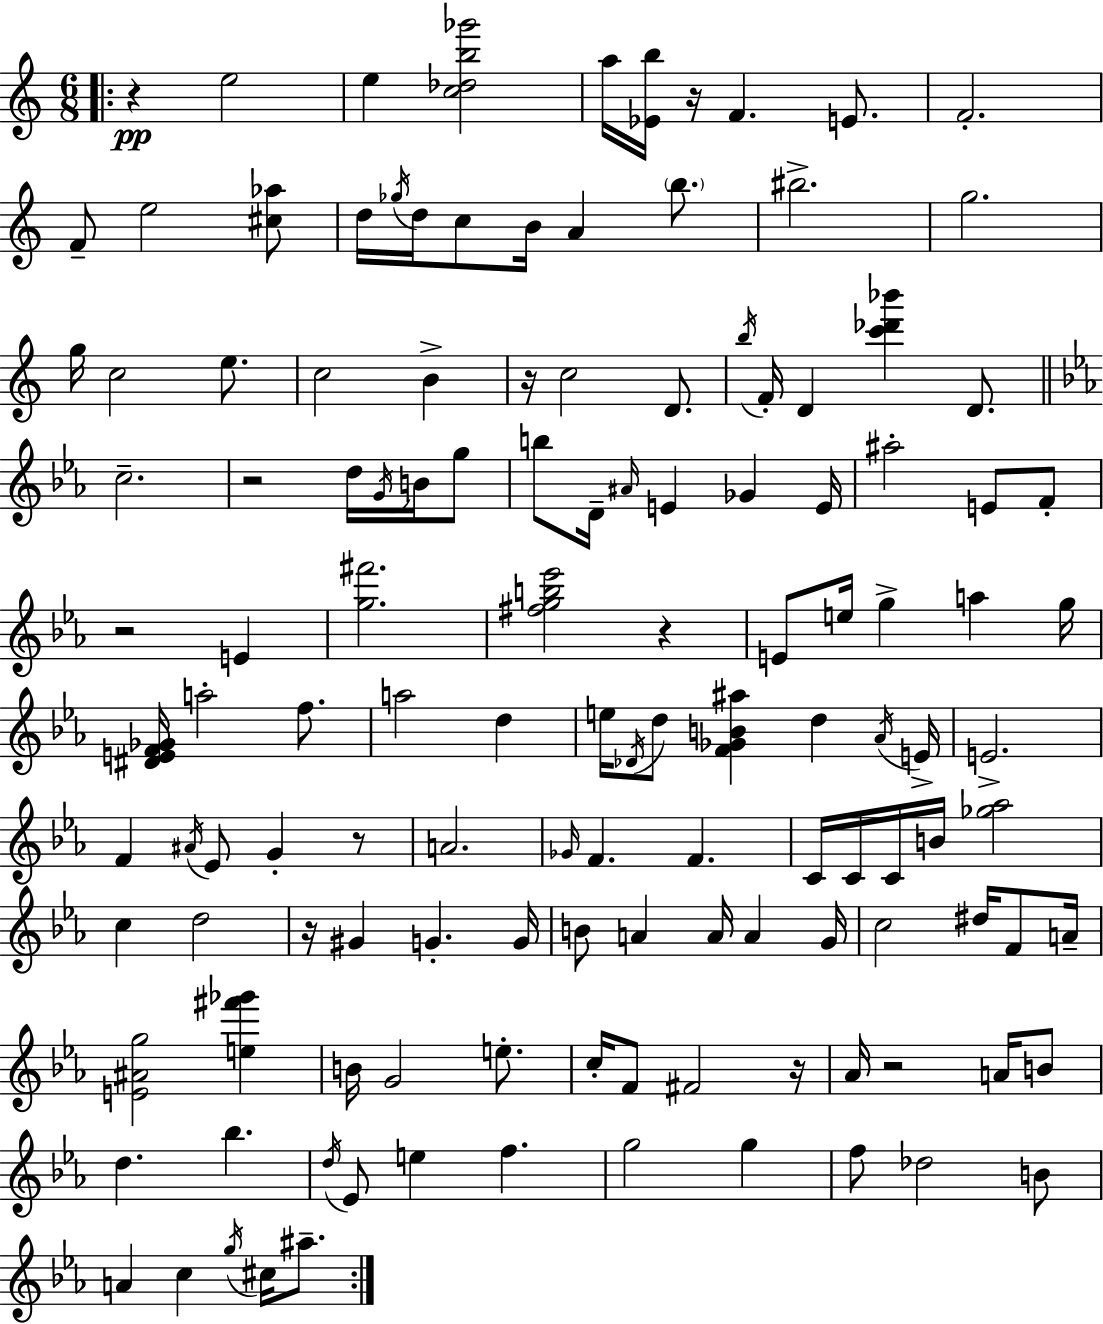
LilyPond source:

{
  \clef treble
  \numericTimeSignature
  \time 6/8
  \key c \major
  \repeat volta 2 { \bar ".|:" r4\pp e''2 | e''4 <c'' des'' b'' ges'''>2 | a''16 <ees' b''>16 r16 f'4. e'8. | f'2.-. | \break f'8-- e''2 <cis'' aes''>8 | d''16 \acciaccatura { ges''16 } d''16 c''8 b'16 a'4 \parenthesize b''8. | bis''2.-> | g''2. | \break g''16 c''2 e''8. | c''2 b'4-> | r16 c''2 d'8. | \acciaccatura { b''16 } f'16-. d'4 <c''' des''' bes'''>4 d'8. | \break \bar "||" \break \key ees \major c''2.-- | r2 d''16 \acciaccatura { g'16 } b'16 g''8 | b''8 d'16-- \grace { ais'16 } e'4 ges'4 e'16 | ais''2-. e'8 f'8-. | \break r2 e'4 | <g'' fis'''>2. | <fis'' g'' b'' ees'''>2 r4 | e'8 e''16 g''4-> a''4 g''16 | \break <dis' e' f' ges'>16 a''2-. f''8. | a''2 d''4 | e''16 \acciaccatura { des'16 } d''8 <f' ges' b' ais''>4 d''4 \acciaccatura { aes'16 } e'16-> | e'2.-> | \break f'4 \acciaccatura { ais'16 } ees'8 g'4-. r8 | a'2. | \grace { ges'16 } f'4. f'4. | c'16 c'16 c'16 b'16 <ges'' aes''>2 | \break c''4 d''2 | r16 gis'4 g'4.-. g'16 | b'8 a'4 a'16 a'4 g'16 | c''2 dis''16 f'8 a'16-- | \break <e' ais' g''>2 <e'' fis''' ges'''>4 | b'16 g'2 e''8.-. | c''16-. f'8 fis'2 r16 | aes'16 r2 a'16 b'8 | \break d''4. bes''4. | \acciaccatura { d''16 } ees'8 e''4 f''4. | g''2 g''4 | f''8 des''2 b'8 | \break a'4 c''4 \acciaccatura { g''16 } cis''16 ais''8.-- | }
}